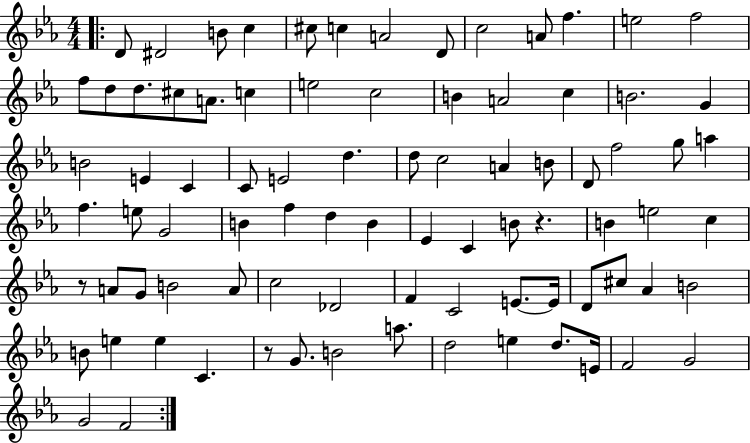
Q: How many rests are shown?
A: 3